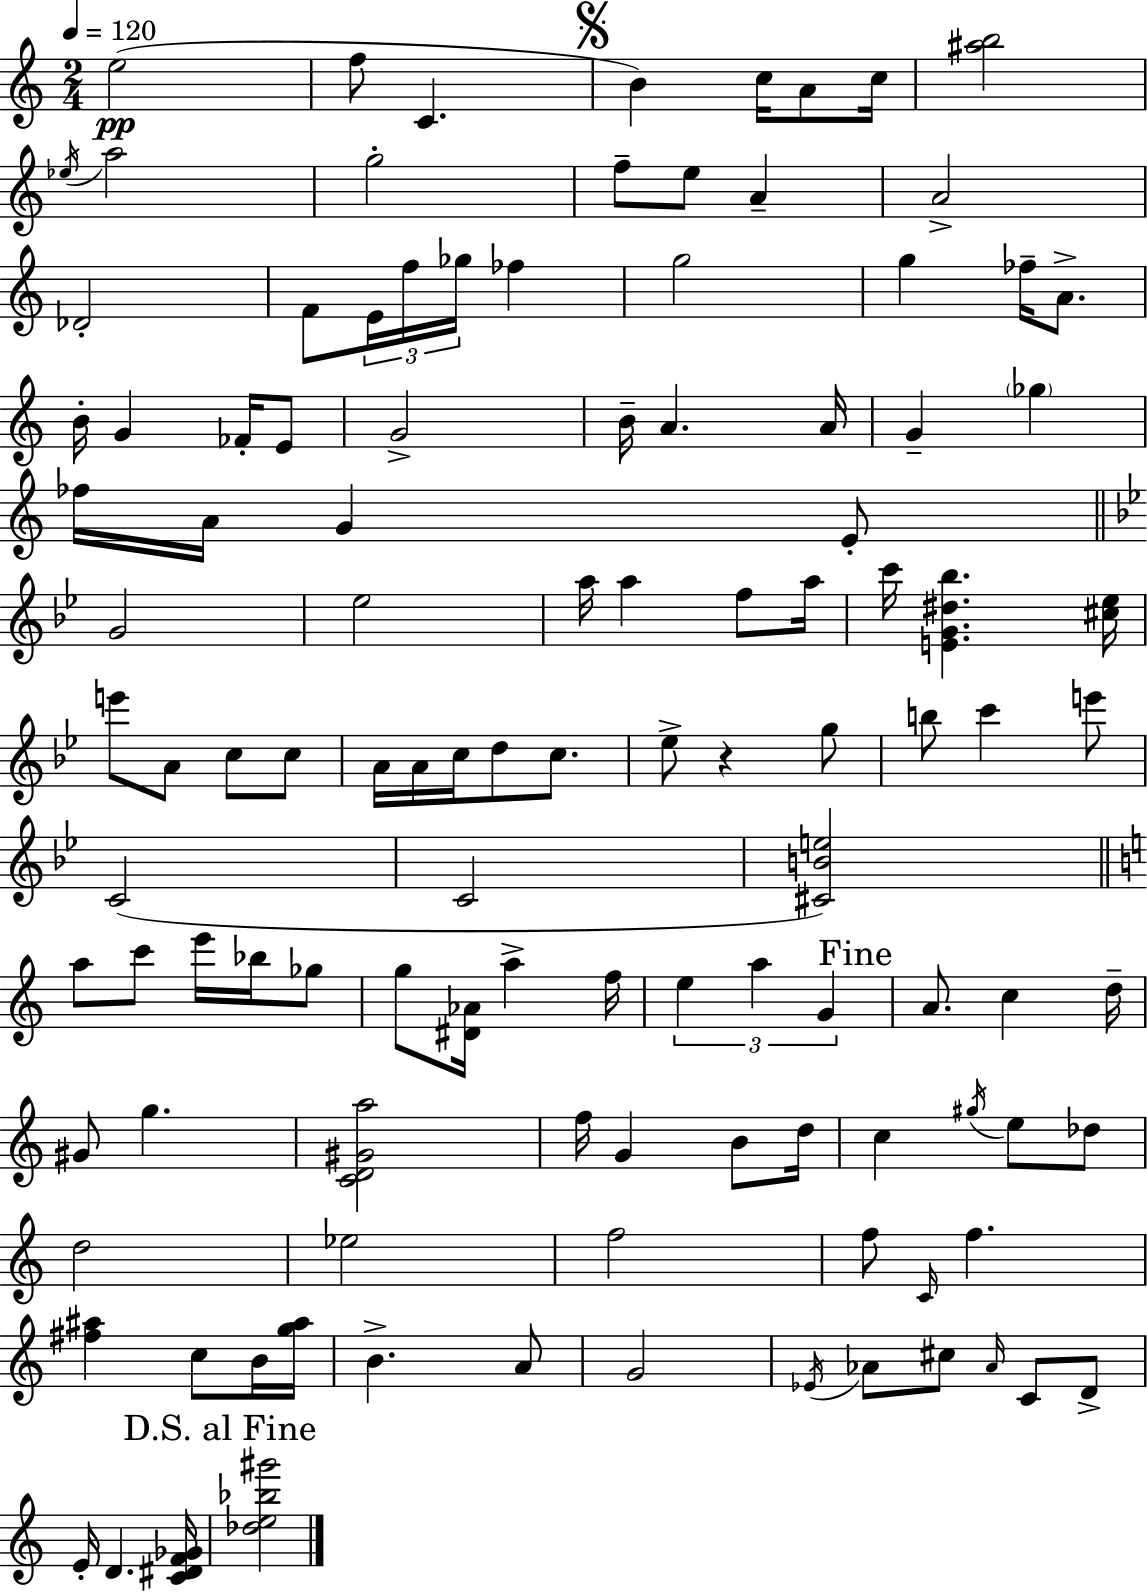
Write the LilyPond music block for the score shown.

{
  \clef treble
  \numericTimeSignature
  \time 2/4
  \key c \major
  \tempo 4 = 120
  e''2(\pp | f''8 c'4. | \mark \markup { \musicglyph "scripts.segno" } b'4) c''16 a'8 c''16 | <ais'' b''>2 | \break \acciaccatura { ees''16 } a''2 | g''2-. | f''8-- e''8 a'4-- | a'2-> | \break des'2-. | f'8 \tuplet 3/2 { e'16 f''16 ges''16 } fes''4 | g''2 | g''4 fes''16-- a'8.-> | \break b'16-. g'4 fes'16-. e'8 | g'2-> | b'16-- a'4. a'16 | g'4-- \parenthesize ges''4 | \break fes''16 a'16 g'4 e'8-. | \bar "||" \break \key bes \major g'2 | ees''2 | a''16 a''4 f''8 a''16 | c'''16 <e' g' dis'' bes''>4. <cis'' ees''>16 | \break e'''8 a'8 c''8 c''8 | a'16 a'16 c''16 d''8 c''8. | ees''8-> r4 g''8 | b''8 c'''4 e'''8 | \break c'2( | c'2 | <cis' b' e''>2) | \bar "||" \break \key c \major a''8 c'''8 e'''16 bes''16 ges''8 | g''8 <dis' aes'>16 a''4-> f''16 | \tuplet 3/2 { e''4 a''4 g'4 } | \once \override Score.RehearsalMark.break-visibility = #begin-of-line-invisible \once \override Score.RehearsalMark.self-alignment-X = #RIGHT \mark "Fine" a'8. c''4 d''16-- | \break gis'8 g''4. | <c' d' gis' a''>2 | f''16 g'4 b'8 d''16 | c''4 \acciaccatura { gis''16 } e''8 des''8 | \break d''2 | ees''2 | f''2 | f''8 \grace { c'16 } f''4. | \break <fis'' ais''>4 c''8 b'16 <g'' ais''>16 | b'4.-> a'8 | g'2 | \acciaccatura { ees'16 } aes'8 cis''8 \grace { aes'16 } c'8 d'8-> | \break e'16-. d'4. <c' dis' f' ges'>16 | <des'' e'' bes'' gis'''>2 | \once \override Score.RehearsalMark.break-visibility = #begin-of-line-invisible \once \override Score.RehearsalMark.self-alignment-X = #RIGHT \mark "D.S. al Fine" \bar "|."
}